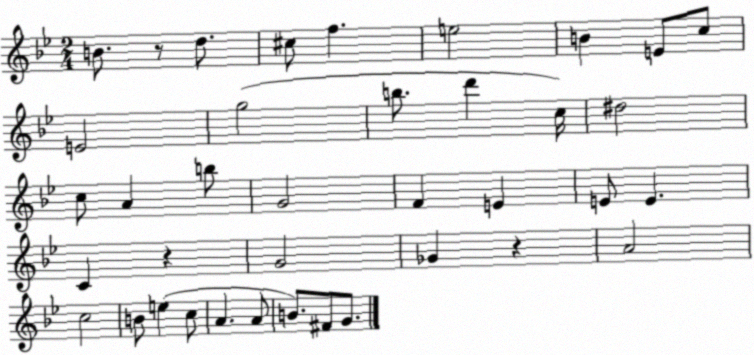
X:1
T:
M:2/4
L:1/8
K:Bb
=B3/2 z d3/2 | ^c f3 | =e4 | =B2 =E c |
=E4 | (g4 | =b3/2 d'2 c/2) | ^d4 |
c A2 =b | G4 | F2 =E2 | =E =E3 |
C2 z2 | G4 | _G2 z2 | A4 |
c4 | =B (=e2 c | A3 A | =B3/2) ^F G3/2 |]